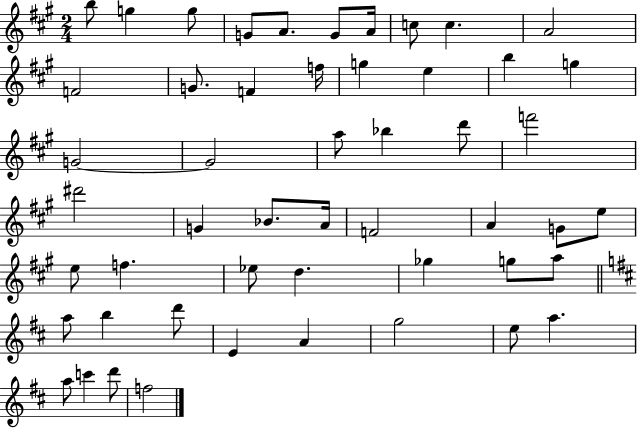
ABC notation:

X:1
T:
M:2/4
L:1/8
K:A
b =g2 =g | =G A3/2 =G A/2 | =c =c3 | A4 |
=F4 | =G3/2 =F2 =f/2 | =g2 e2 | b2 =g2 |
=G4- | =G4 | a _b2 d' | =f'4 |
^d'4 | =G2 _B3/2 A/2 | =F4 | A2 =G e |
e =f3 | _e d3 | _g2 =g a ||
K:D
a b2 d' | E2 A2 | g4 | e a3 |
a =c'2 d' | =f4 |]